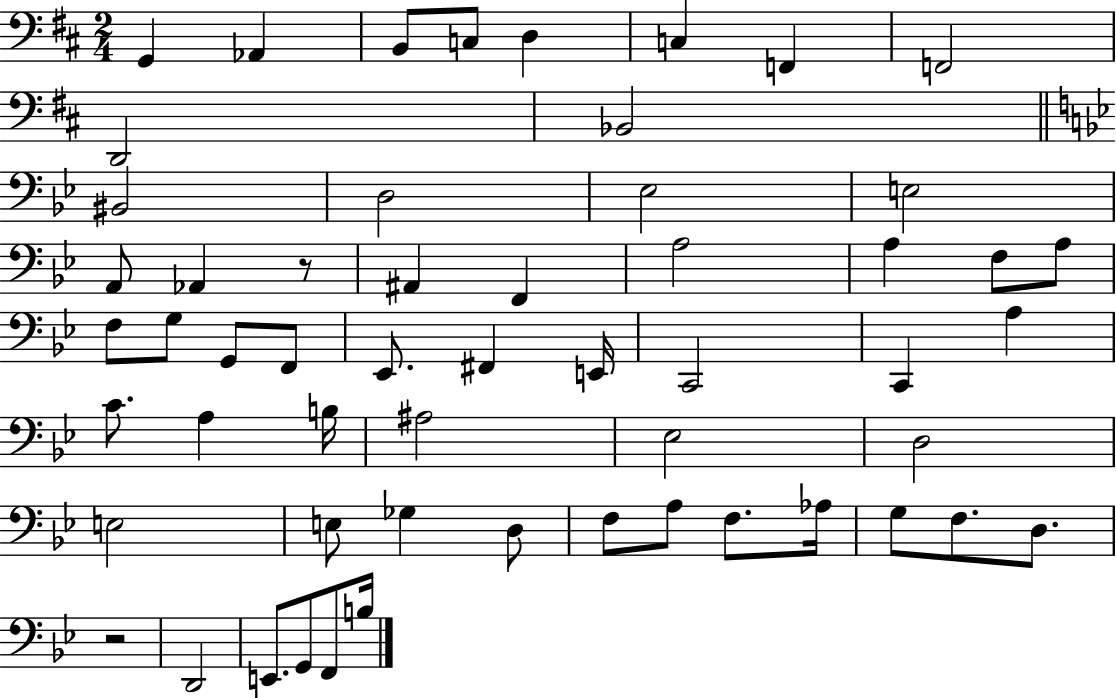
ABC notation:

X:1
T:
M:2/4
L:1/8
K:D clef=bass
G,,2 _A,,2 | B,, =C, D,2 | =C,2 =F,,2 | =F,,4 |
D,,4 | _B,,4 ||
K:Bb clef=bass
^B,,4 | D,4 | E,4 | =E,4 |
A,, _A,,2 z | ^A,,2 F,,2 | A,4 | A,2 F, A, |
F, G, G,, F,, | E,,3/2 ^F,,2 =E,,/2 | C,,4 | C,,2 A,2 |
C3/2 A,2 =B,/2 | ^A,4 | E,4 | D,4 |
=E,4 | =E, _G,2 D, | F, A, F,3/2 _A,/2 | G, F,3/2 D,3/2 |
z4 | D,,4 | =E,,3/2 G,, F,, =B,/2 |]